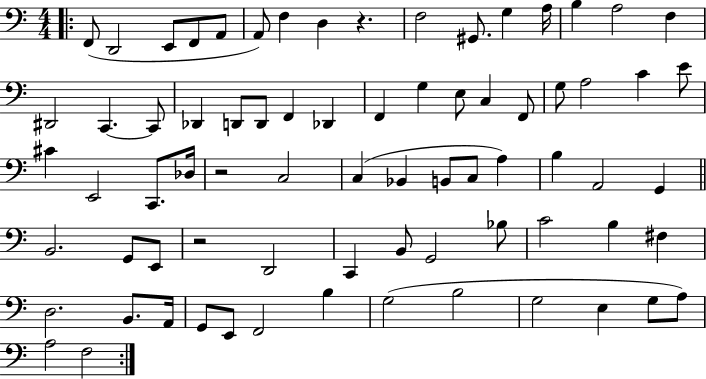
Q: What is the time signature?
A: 4/4